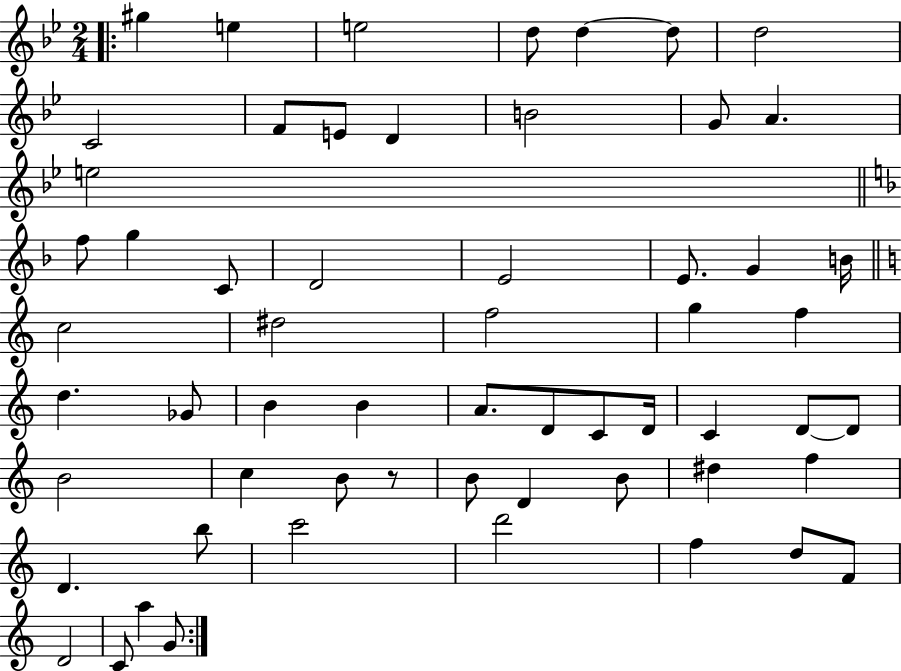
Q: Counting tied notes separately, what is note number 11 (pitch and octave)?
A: D4